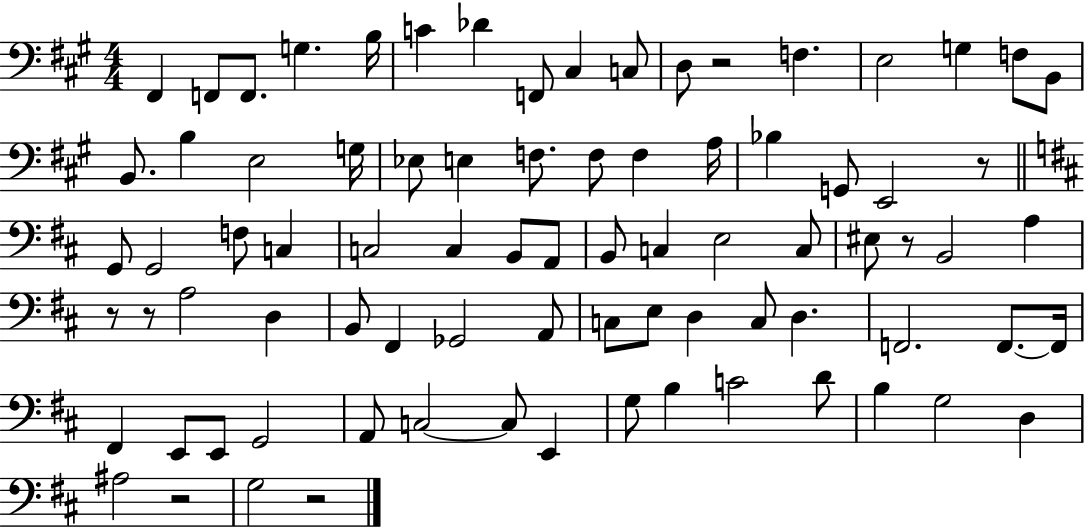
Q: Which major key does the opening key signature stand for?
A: A major